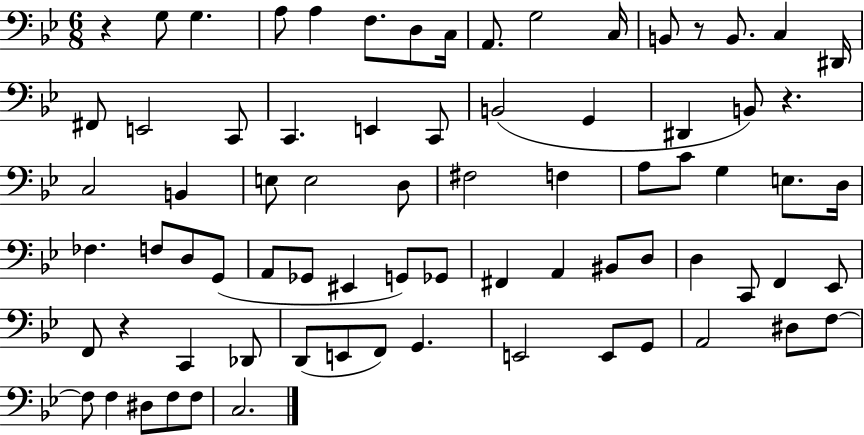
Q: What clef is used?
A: bass